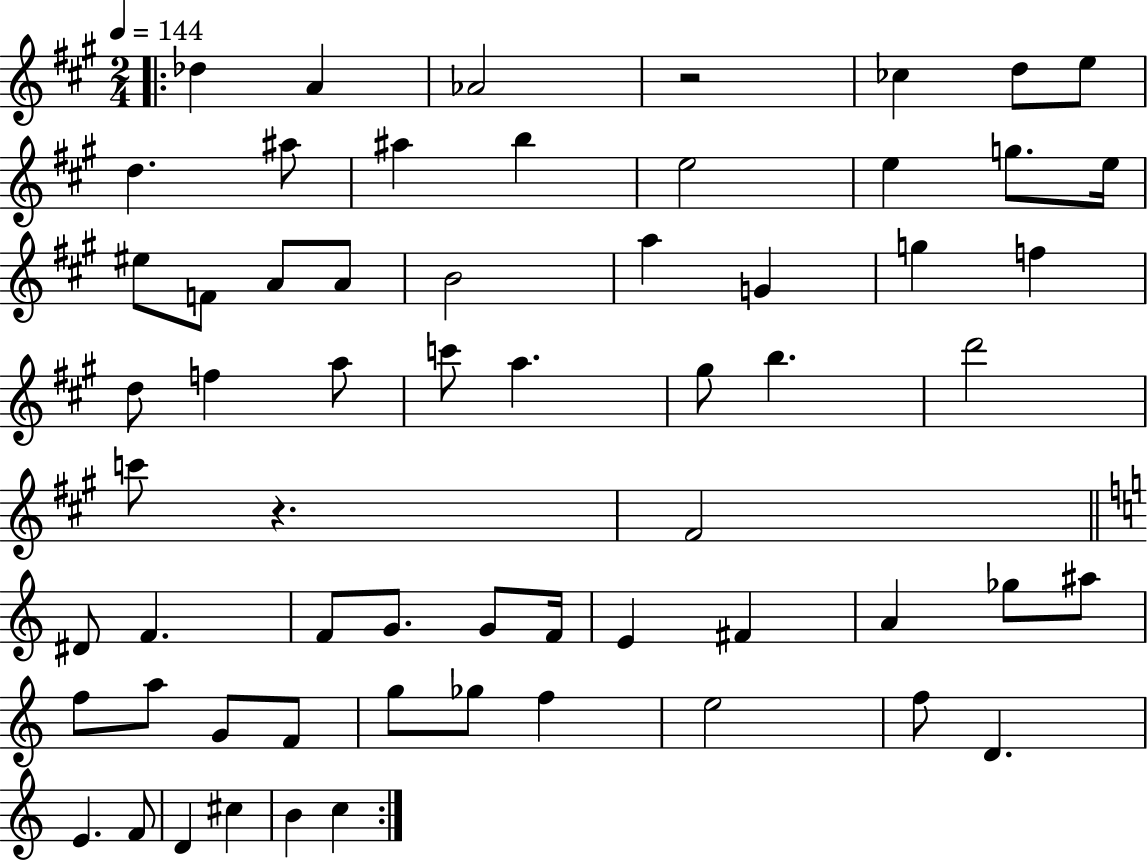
Db5/q A4/q Ab4/h R/h Cb5/q D5/e E5/e D5/q. A#5/e A#5/q B5/q E5/h E5/q G5/e. E5/s E#5/e F4/e A4/e A4/e B4/h A5/q G4/q G5/q F5/q D5/e F5/q A5/e C6/e A5/q. G#5/e B5/q. D6/h C6/e R/q. F#4/h D#4/e F4/q. F4/e G4/e. G4/e F4/s E4/q F#4/q A4/q Gb5/e A#5/e F5/e A5/e G4/e F4/e G5/e Gb5/e F5/q E5/h F5/e D4/q. E4/q. F4/e D4/q C#5/q B4/q C5/q